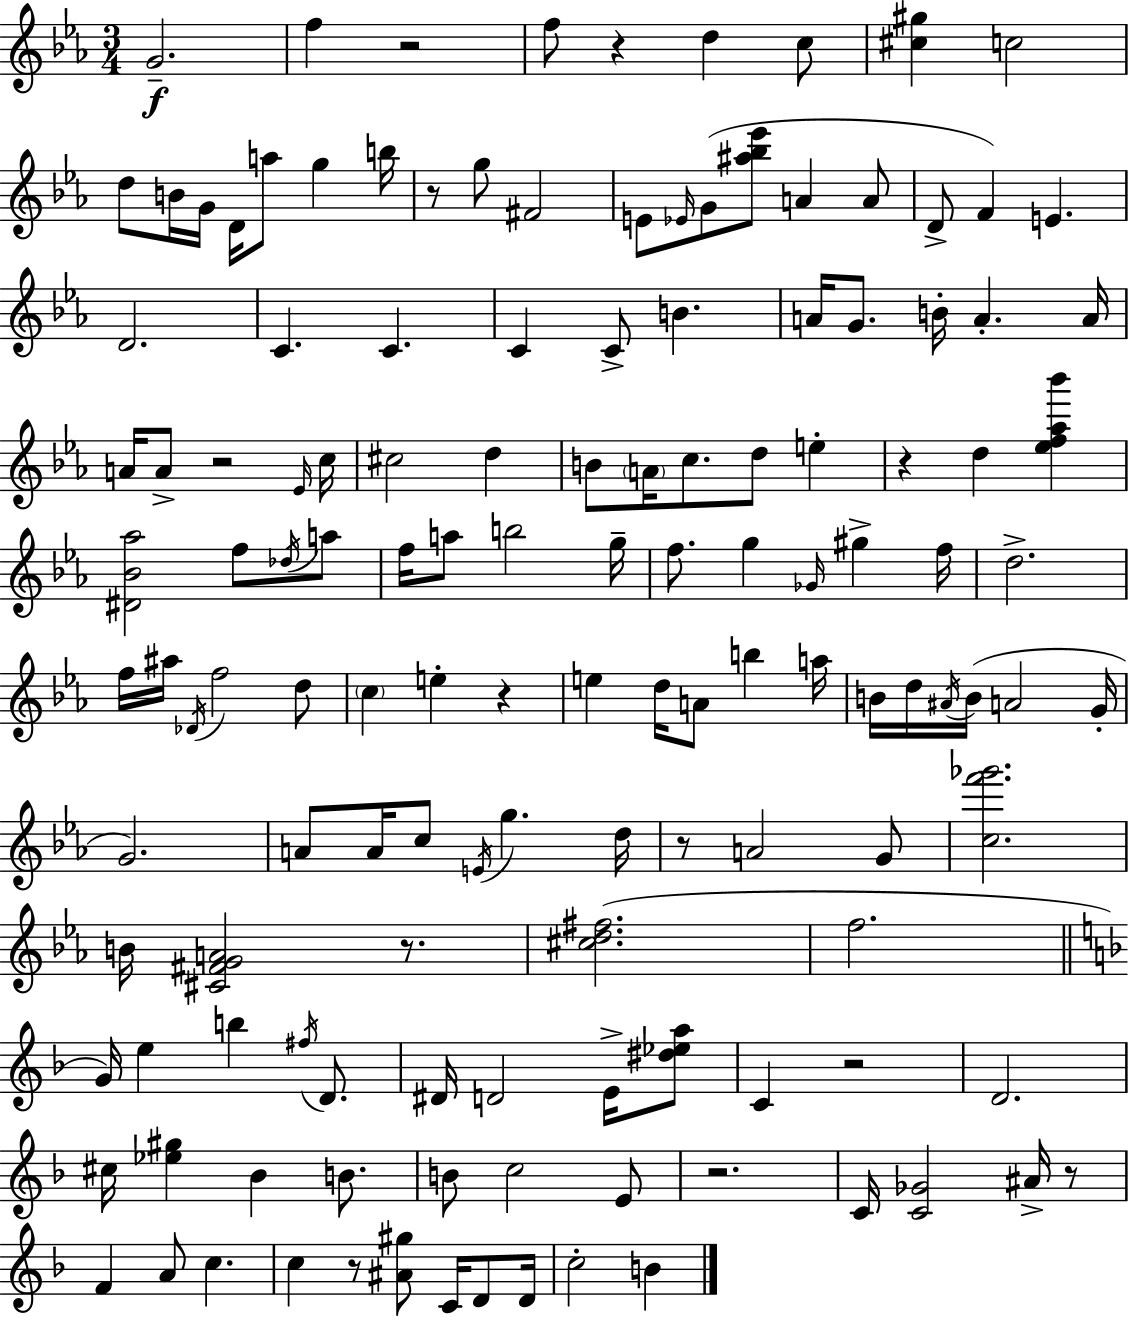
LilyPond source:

{
  \clef treble
  \numericTimeSignature
  \time 3/4
  \key c \minor
  g'2.--\f | f''4 r2 | f''8 r4 d''4 c''8 | <cis'' gis''>4 c''2 | \break d''8 b'16 g'16 d'16 a''8 g''4 b''16 | r8 g''8 fis'2 | e'8 \grace { ees'16 } g'8( <ais'' bes'' ees'''>8 a'4 a'8 | d'8-> f'4) e'4. | \break d'2. | c'4. c'4. | c'4 c'8-> b'4. | a'16 g'8. b'16-. a'4.-. a'16 | \break a'16 a'8-> r2 \grace { ees'16 } c''16 | cis''2 d''4 | b'8 \parenthesize a'16 c''8. d''8 e''4-. | r4 d''4 <ees'' f'' aes'' bes'''>4 | \break <dis' bes' aes''>2 f''8 \acciaccatura { des''16 } a''8 | f''16 a''8 b''2 g''16-- | f''8. g''4 \grace { ges'16 } gis''4-> f''16 | d''2.-> | \break f''16 ais''16 \acciaccatura { des'16 } f''2 d''8 | \parenthesize c''4 e''4-. r4 | e''4 d''16 a'8 b''4 a''16 | b'16 d''16 \acciaccatura { ais'16 } b'16( a'2 g'16-. | \break g'2.) | a'8 a'16 c''8 \acciaccatura { e'16 } g''4. d''16 | r8 a'2 g'8 | <c'' f''' ges'''>2. | \break b'16 <cis' fis' g' a'>2 r8. | <cis'' d'' fis''>2.( | f''2. | \bar "||" \break \key d \minor g'16) e''4 b''4 \acciaccatura { fis''16 } d'8. | dis'16 d'2 e'16-> <dis'' ees'' a''>8 | c'4 r2 | d'2. | \break cis''16 <ees'' gis''>4 bes'4 b'8. | b'8 c''2 e'8 | r2. | c'16 <c' ges'>2 ais'16-> r8 | \break f'4 a'8 c''4. | c''4 r8 <ais' gis''>8 c'16 d'8 d'16 | c''2-. b'4 | \bar "|."
}